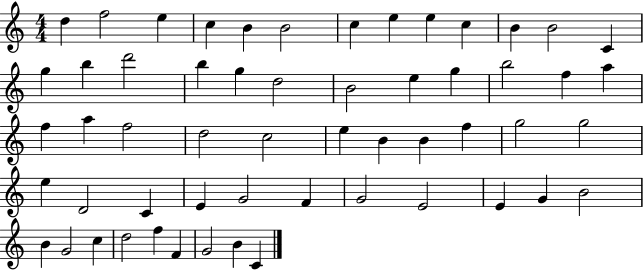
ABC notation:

X:1
T:
M:4/4
L:1/8
K:C
d2 f4 e2 | c2 B2 B4 | c2 e2 e2 c2 | B2 B4 C2 |
g2 b2 d'4 | b2 g2 d4 | B4 e2 g2 | b4 f2 a2 |
f2 a2 f4 | d4 c4 | e2 B2 B2 f2 | g4 g4 |
e2 D4 C2 | E2 G4 F2 | G4 E4 | E2 G2 B4 |
B2 G4 c2 | d4 f2 F2 | G4 B2 C2 |]